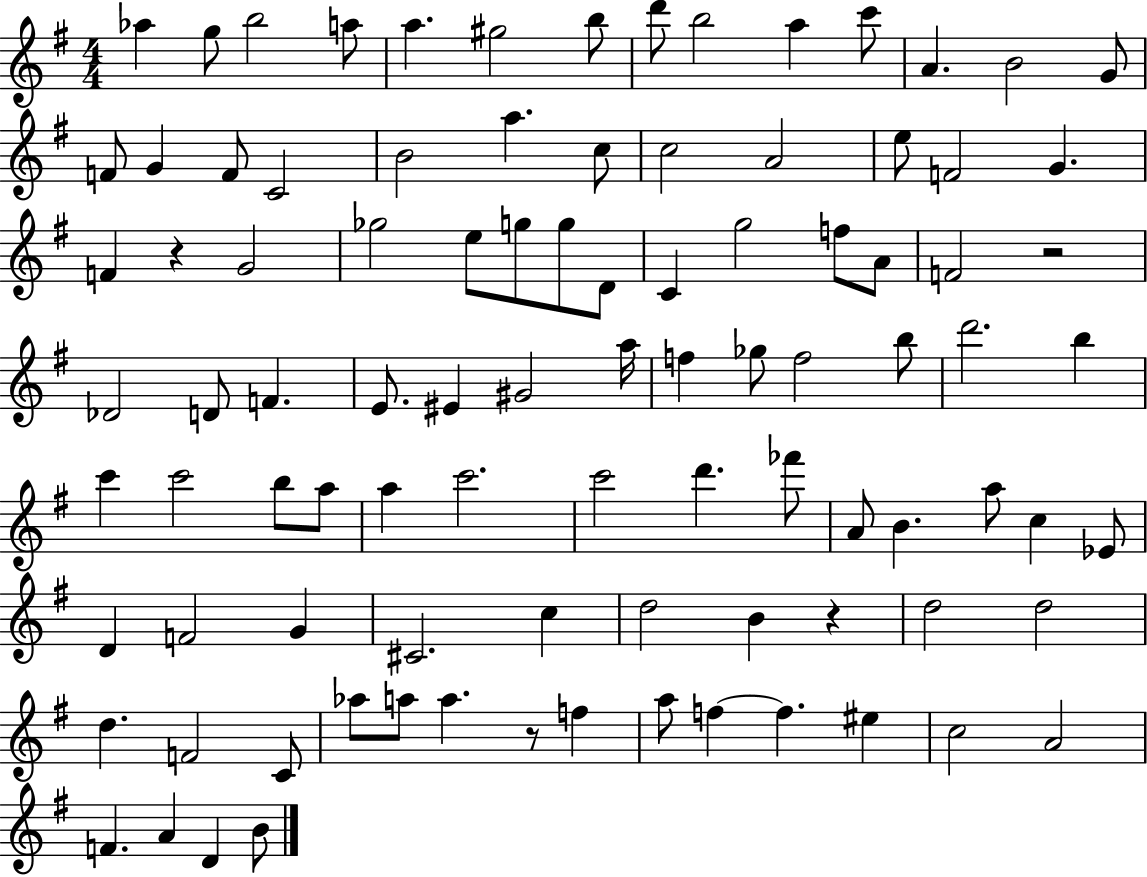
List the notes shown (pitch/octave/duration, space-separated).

Ab5/q G5/e B5/h A5/e A5/q. G#5/h B5/e D6/e B5/h A5/q C6/e A4/q. B4/h G4/e F4/e G4/q F4/e C4/h B4/h A5/q. C5/e C5/h A4/h E5/e F4/h G4/q. F4/q R/q G4/h Gb5/h E5/e G5/e G5/e D4/e C4/q G5/h F5/e A4/e F4/h R/h Db4/h D4/e F4/q. E4/e. E#4/q G#4/h A5/s F5/q Gb5/e F5/h B5/e D6/h. B5/q C6/q C6/h B5/e A5/e A5/q C6/h. C6/h D6/q. Fb6/e A4/e B4/q. A5/e C5/q Eb4/e D4/q F4/h G4/q C#4/h. C5/q D5/h B4/q R/q D5/h D5/h D5/q. F4/h C4/e Ab5/e A5/e A5/q. R/e F5/q A5/e F5/q F5/q. E#5/q C5/h A4/h F4/q. A4/q D4/q B4/e